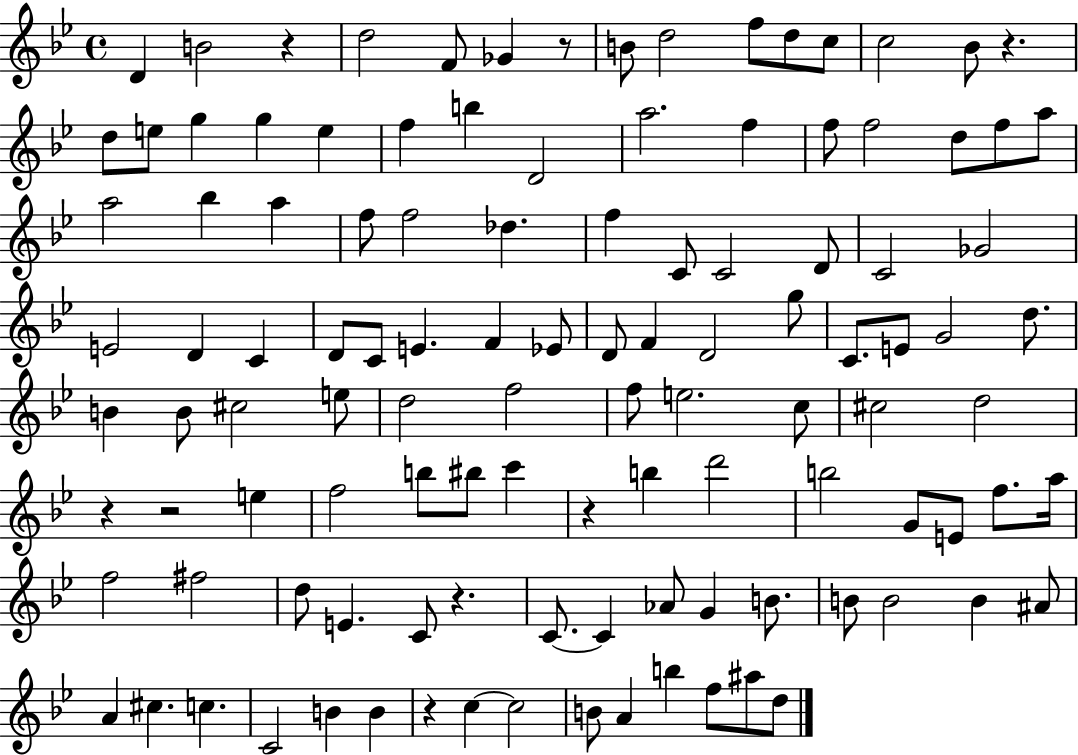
D4/q B4/h R/q D5/h F4/e Gb4/q R/e B4/e D5/h F5/e D5/e C5/e C5/h Bb4/e R/q. D5/e E5/e G5/q G5/q E5/q F5/q B5/q D4/h A5/h. F5/q F5/e F5/h D5/e F5/e A5/e A5/h Bb5/q A5/q F5/e F5/h Db5/q. F5/q C4/e C4/h D4/e C4/h Gb4/h E4/h D4/q C4/q D4/e C4/e E4/q. F4/q Eb4/e D4/e F4/q D4/h G5/e C4/e. E4/e G4/h D5/e. B4/q B4/e C#5/h E5/e D5/h F5/h F5/e E5/h. C5/e C#5/h D5/h R/q R/h E5/q F5/h B5/e B#5/e C6/q R/q B5/q D6/h B5/h G4/e E4/e F5/e. A5/s F5/h F#5/h D5/e E4/q. C4/e R/q. C4/e. C4/q Ab4/e G4/q B4/e. B4/e B4/h B4/q A#4/e A4/q C#5/q. C5/q. C4/h B4/q B4/q R/q C5/q C5/h B4/e A4/q B5/q F5/e A#5/e D5/e